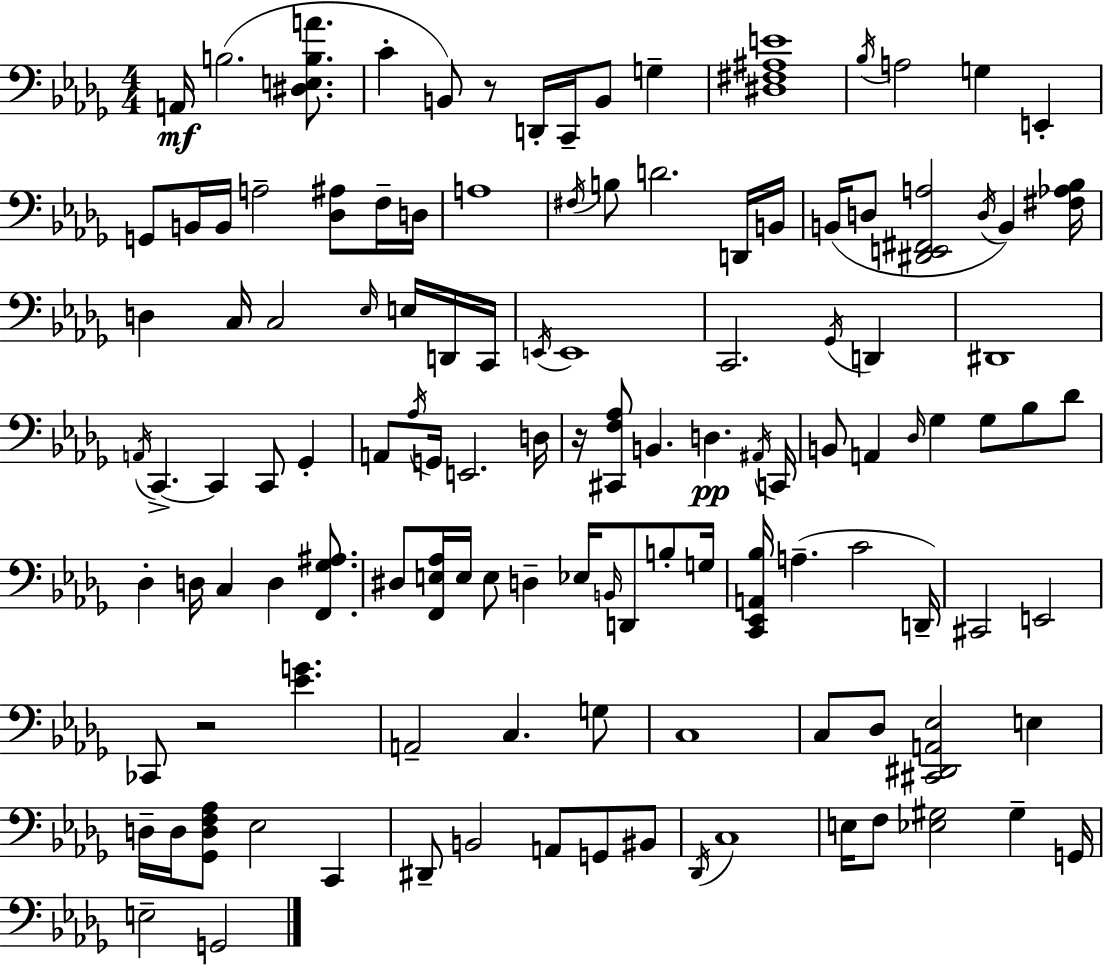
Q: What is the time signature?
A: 4/4